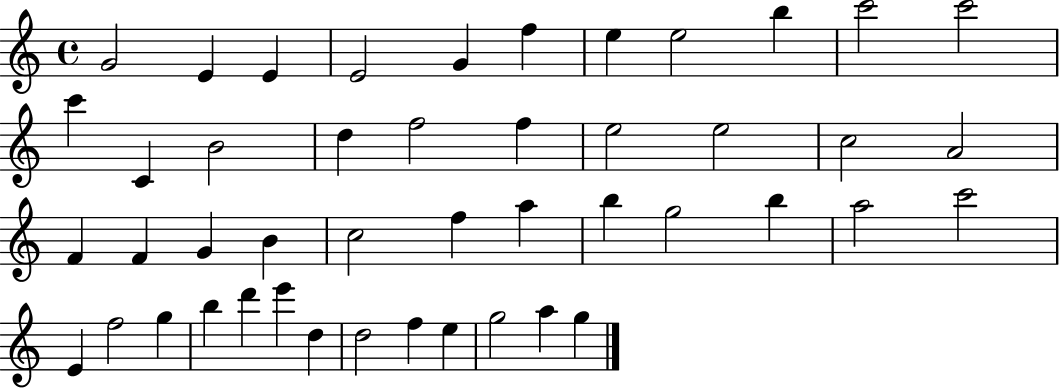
G4/h E4/q E4/q E4/h G4/q F5/q E5/q E5/h B5/q C6/h C6/h C6/q C4/q B4/h D5/q F5/h F5/q E5/h E5/h C5/h A4/h F4/q F4/q G4/q B4/q C5/h F5/q A5/q B5/q G5/h B5/q A5/h C6/h E4/q F5/h G5/q B5/q D6/q E6/q D5/q D5/h F5/q E5/q G5/h A5/q G5/q